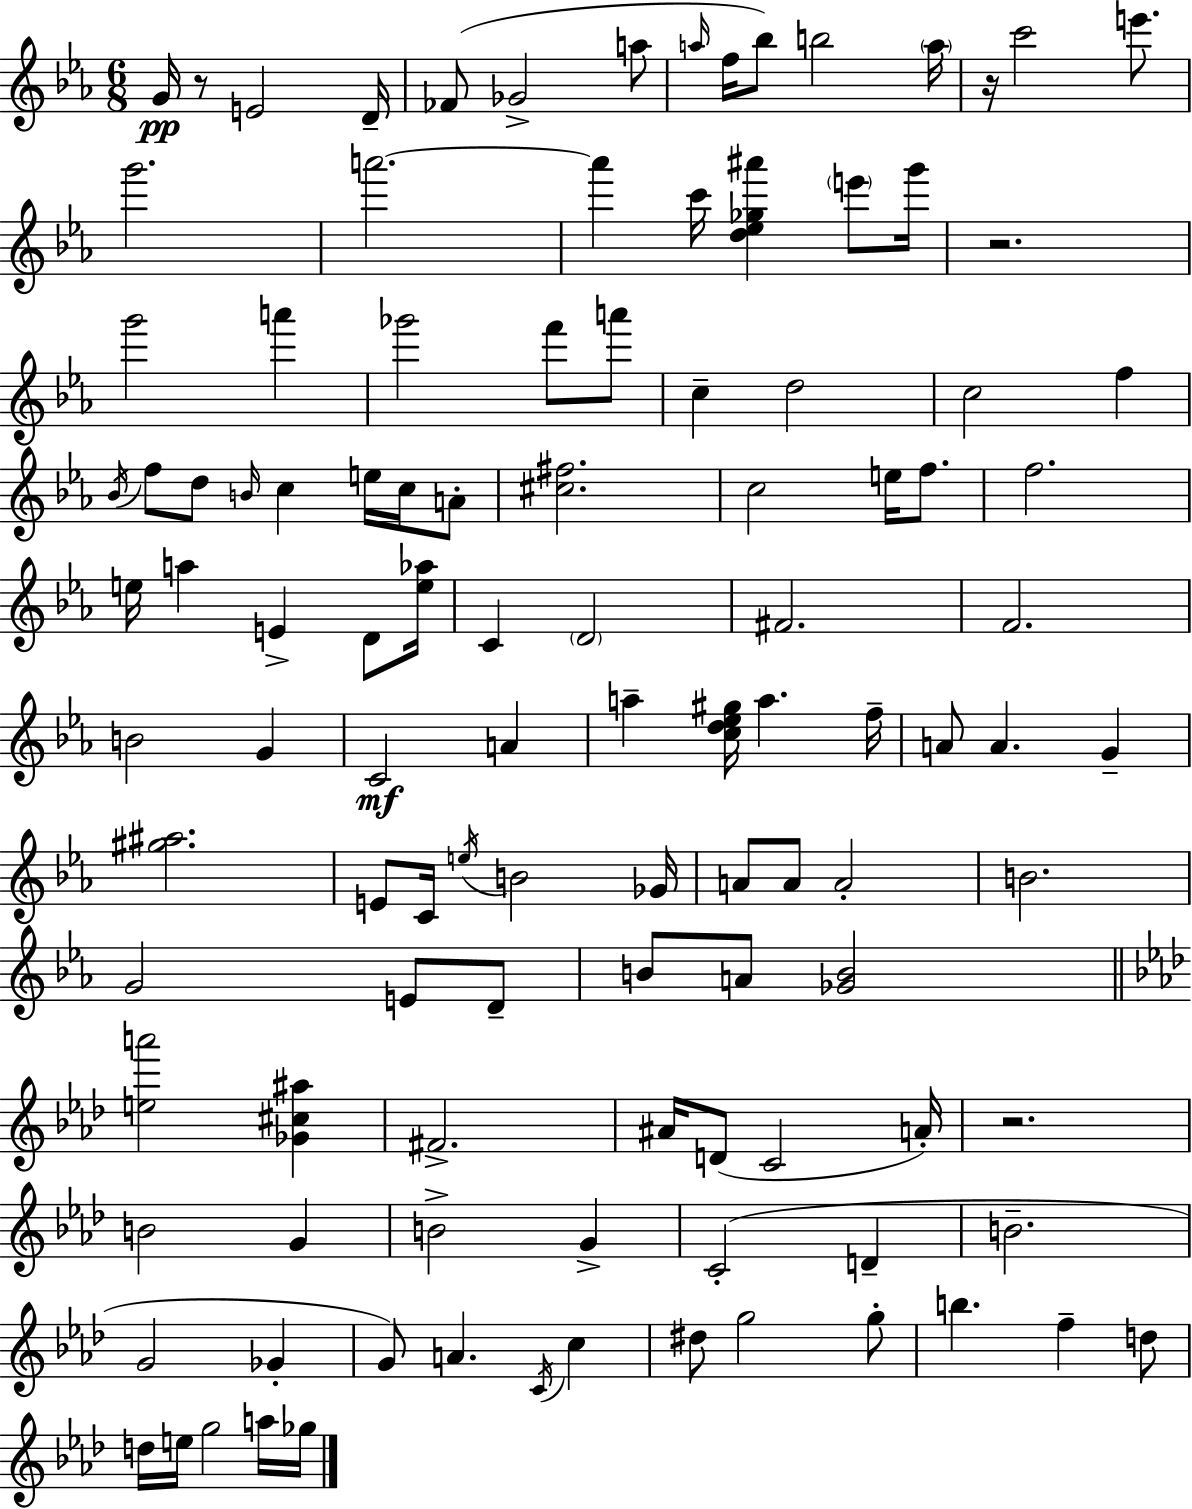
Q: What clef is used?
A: treble